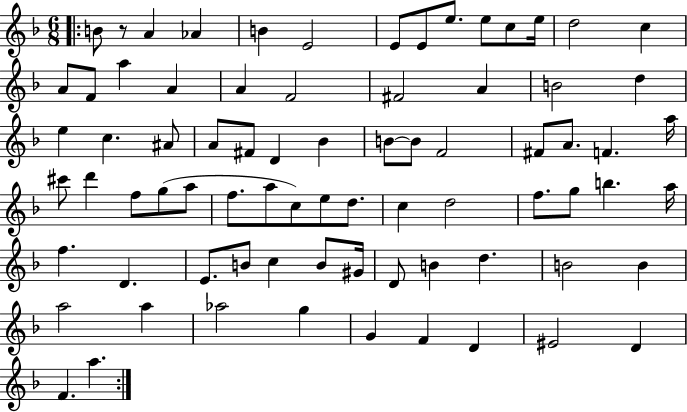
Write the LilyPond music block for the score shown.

{
  \clef treble
  \numericTimeSignature
  \time 6/8
  \key f \major
  \repeat volta 2 { \bar ".|:" b'8 r8 a'4 aes'4 | b'4 e'2 | e'8 e'8 e''8. e''8 c''8 e''16 | d''2 c''4 | \break a'8 f'8 a''4 a'4 | a'4 f'2 | fis'2 a'4 | b'2 d''4 | \break e''4 c''4. ais'8 | a'8 fis'8 d'4 bes'4 | b'8~ b'8 f'2 | fis'8 a'8. f'4. a''16 | \break cis'''8 d'''4 f''8 g''8( a''8 | f''8. a''8 c''8) e''8 d''8. | c''4 d''2 | f''8. g''8 b''4. a''16 | \break f''4. d'4. | e'8. b'8 c''4 b'8 gis'16 | d'8 b'4 d''4. | b'2 b'4 | \break a''2 a''4 | aes''2 g''4 | g'4 f'4 d'4 | eis'2 d'4 | \break f'4. a''4. | }
}